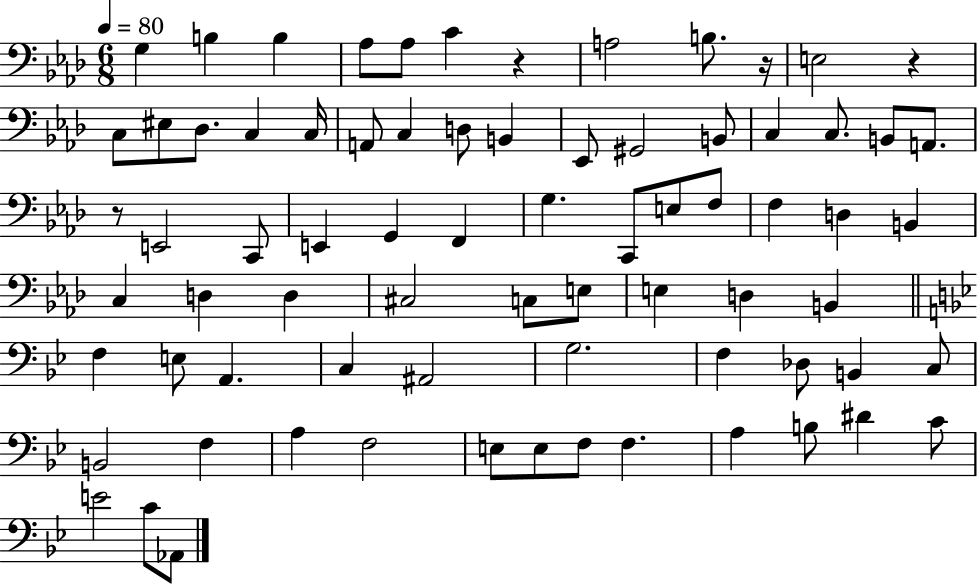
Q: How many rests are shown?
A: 4